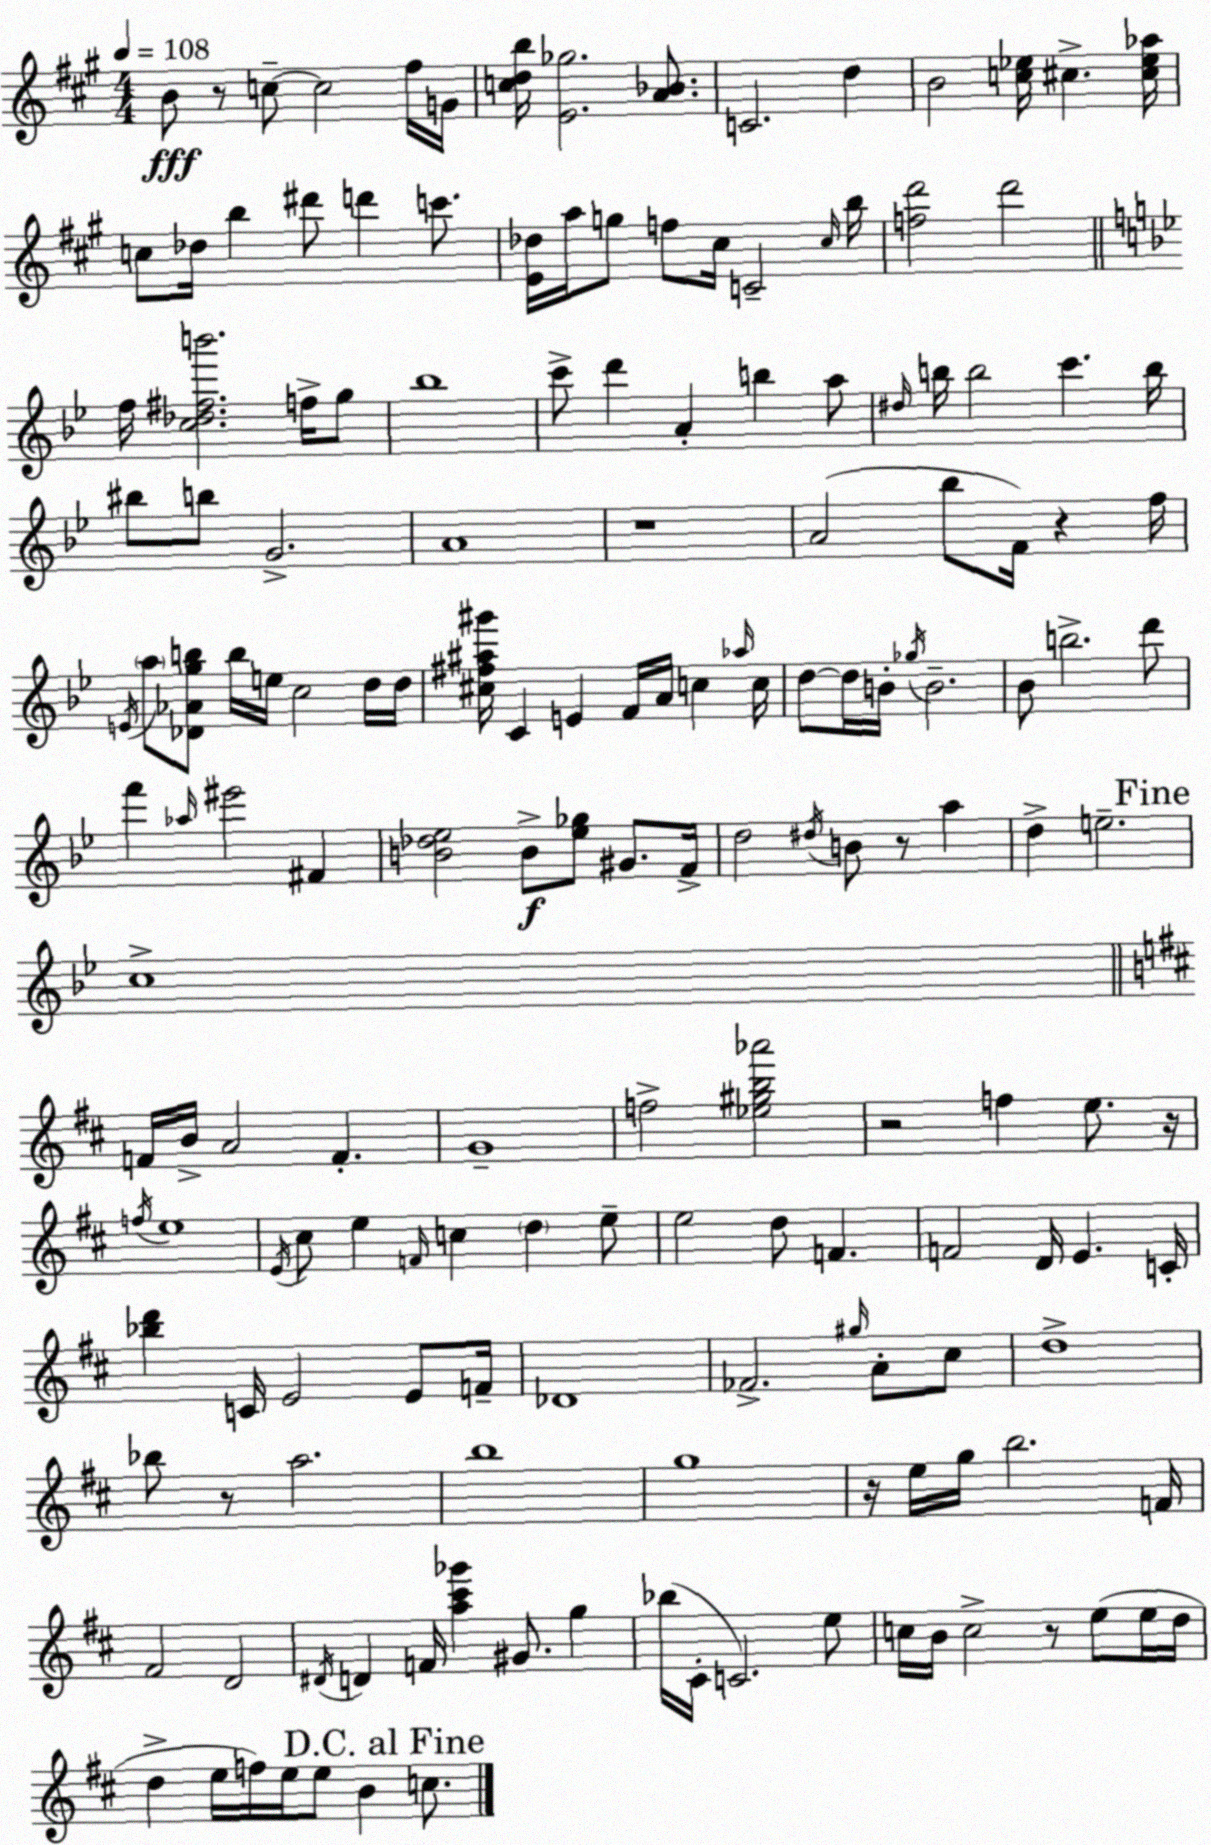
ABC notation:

X:1
T:
M:4/4
L:1/8
Q:1/4=108
K:A
!fff!B z !tenuto!=c- =c4 f/2 =G/2 | [=cdb]/2 [E_g]6 [A_B]3/2 | =C6 d2 | B4 [=c_e]/2 !accent!^c3 [^c_e_a]/2 |
=c _d/2 b2 ^d' =d'2 =c'3/2 | [E_d]/2 a/2 =g =f c/2 !tenuto!=C4 {^c/2} b/2 | [=fd']4 d'4 ||
K:Bb
f/2 [c_d^f=b']6 !accent!=f/2 g | b8 | !accent!c' d'2 .A2 =b2 a | {^d/2} =b/2 =b4 c'3 =b/2 |
^b =b !accent!G6 | A8 | z8 | (A4 b F/2) z2 f/2 |
{/=E/2} a [_D_Ag=b] =b/2 =e/2 c4 =d/2 =d/2 | [^c^f^a^g']/2 =C2 =E2 =F/2 =A/2 =c2 {_a/2} =c/2 | d- d/2 .=B/2 {/_g/2} !tenuto!=B6 | B !accent!=b6 d' |
f'2 {_a/2} ^e'4 ^F2 | [=B_de]4 !f!!accent!=B [e_g] ^G3/2 !accent!F/2 | d4 {/^d/2} =B z a2 | !accent!d2 !tenuto!=e6 "^Fine"|
!accent!c8 ||
K:D
=F/2 !accent!B/2 A4 .=F3 | !tenuto!G8 | !accent!=f4 [_e^gb_a']4 | z4 =f2 e3/2 z/2 |
{/=f/2} e8 | {/E/2} c e2 {=F/2} =c2 d2 !tenuto!e | e4 d =F3 | =F4 D/2 E3 .=C/2 |
[_bd']2 =C/2 E4 E !tenuto!=F/2 | _D8 | !accent!_F6 {^g/2} .A c | !accent!d8 |
_b z a6 | b8 | g8 | z/2 e/2 g/2 b6 =F/2 |
F4 D4 | {/^D/2} =D2 =F/2 [ac'_g']2 ^G3/2 =g2 | (_b/2 .C/2 =C6) e | =c/2 B/2 !accent!=c4 z (e e/2 d/2 |
!accent!d2 e/2 =f/2) e/2 e B2 =c3/2 "^D.C. al Fine"|]